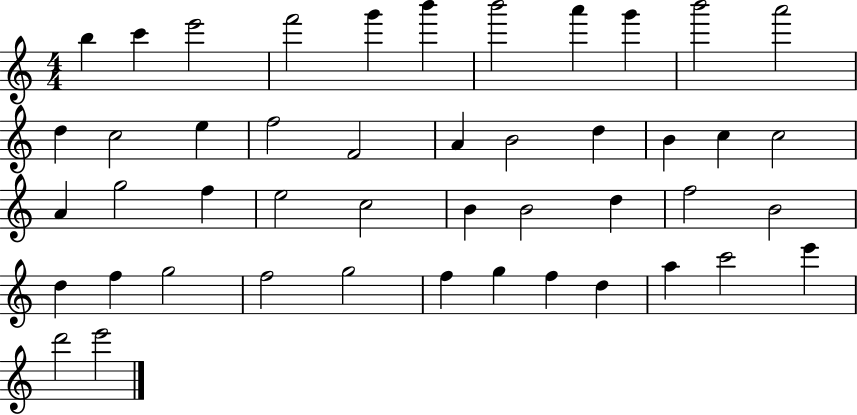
X:1
T:
M:4/4
L:1/8
K:C
b2 c'2 e'4 | f'4 g'2 b'2 | b'4 a'2 g'2 | b'4 a'4 |
d2 c4 e2 | f4 F4 | A2 B4 d2 | B2 c2 c4 |
A2 g4 f2 | e4 c4 | B2 B4 d2 | f4 B4 |
d2 f2 g4 | f4 g4 | f2 g2 f2 d2 | a2 c'4 e'2 |
d'4 e'4 |]